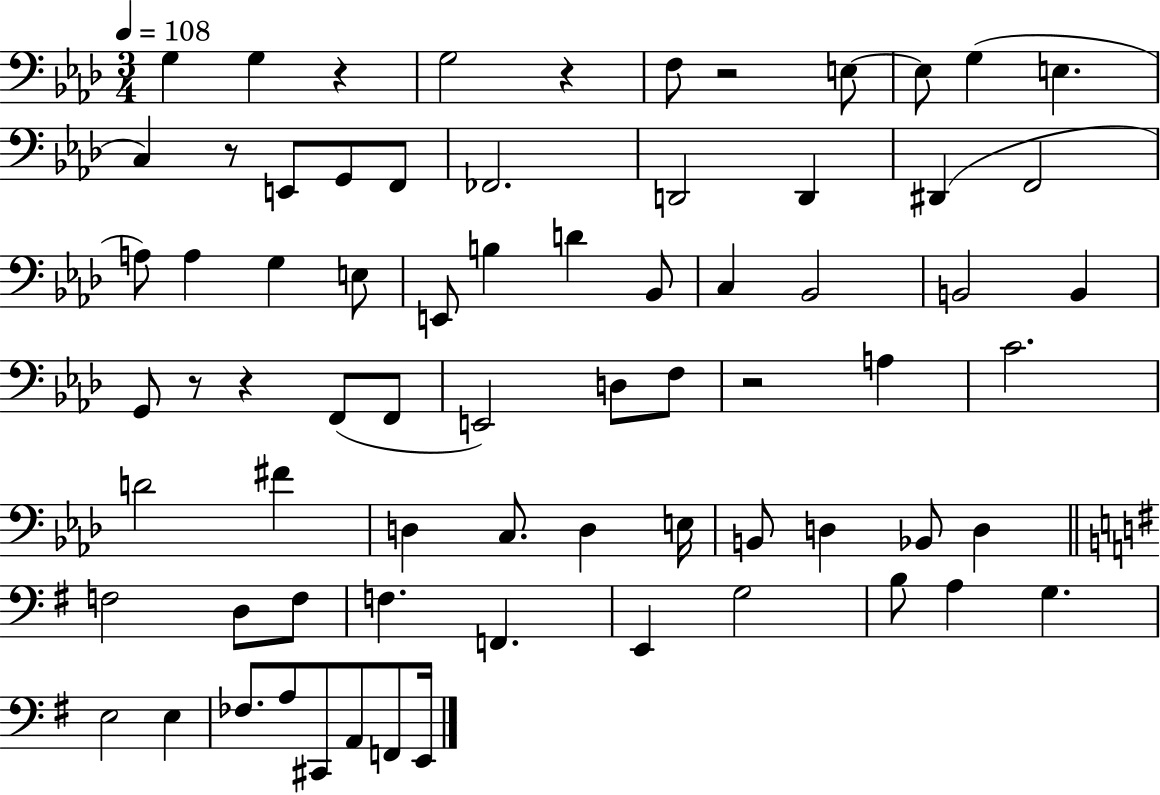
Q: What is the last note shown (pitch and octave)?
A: E2